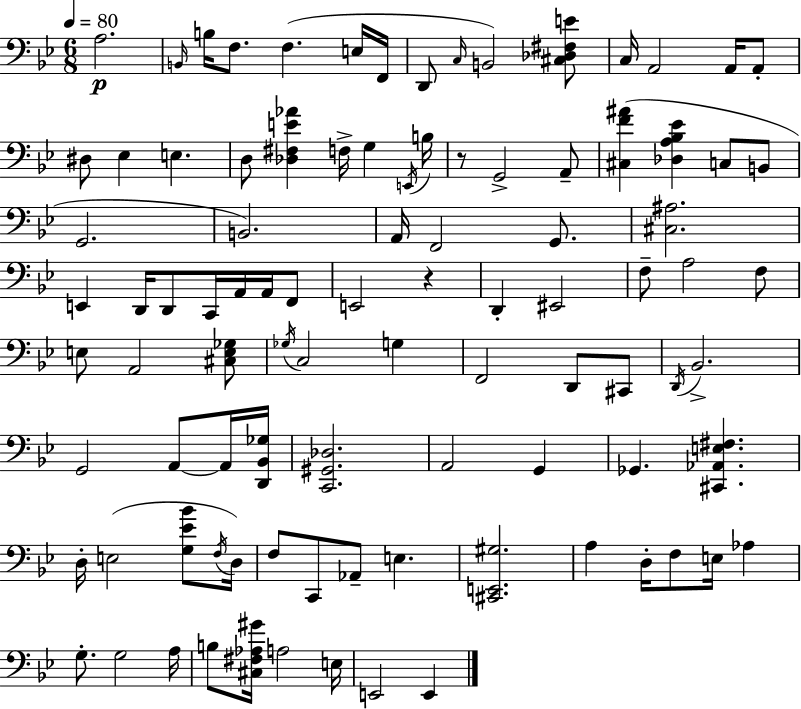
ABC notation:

X:1
T:
M:6/8
L:1/8
Q:1/4=80
K:Gm clef=bass
!p!A,6 | {=B,,/2} =B,/2 F,3/2 (F,3 =E,/2 F,,/2 | D,, {C,/2} =B,,4) [^C,_D,^F,=E] | C,/2 A,,4 A,,/2 .A,, |
^D, E,2 =E,3 | D, [_D,^F,=E_A]2 !accent!=F,/2 G,2 {/=E,,/2} =B,/2 | z !accent!G,,4 !tenuto!A,, | ([^C,F^A]2 [_D,=A,B,E]2 =C, =B,, |
G,,6 | =B,,6) | A,,/2 F,,4 G,,3/2 | [^C,^A,]6 |
=E,,2 D,,/2 D,, C,,/2 A,,/2 A,,/2 F,, | =E,,4 z2 | .D,,2 ^E,,4 | !tenuto!F, A,4 F, |
=E, A,,4 [^C,=E,_G,] | {/_G,/2} C,4 =G,2 | F,,4 D,, ^C,, | {/D,,/2} !accent!B,,6 |
G,,4 A,,- A,,/2 [D,,B,,_G,]/2 | [C,,^G,,_D,]6 | A,,4 G,,2 | _G,,3 [^C,,_A,,=E,^F,]3 |
.D,/2 (=E,4 [G,_EB] {/F,/2} D,/2) | F, C,, !tenuto!_A,, =E,3 | [^C,,=E,,^G,]6 | A,2 .D,/2 F, =E,/2 _A,2 |
.G,3/2 G,4 A,/2 | =B, [^C,^F,_A,^G]/2 =A,4 =E,/2 | =E,,4 =E,,2 |]